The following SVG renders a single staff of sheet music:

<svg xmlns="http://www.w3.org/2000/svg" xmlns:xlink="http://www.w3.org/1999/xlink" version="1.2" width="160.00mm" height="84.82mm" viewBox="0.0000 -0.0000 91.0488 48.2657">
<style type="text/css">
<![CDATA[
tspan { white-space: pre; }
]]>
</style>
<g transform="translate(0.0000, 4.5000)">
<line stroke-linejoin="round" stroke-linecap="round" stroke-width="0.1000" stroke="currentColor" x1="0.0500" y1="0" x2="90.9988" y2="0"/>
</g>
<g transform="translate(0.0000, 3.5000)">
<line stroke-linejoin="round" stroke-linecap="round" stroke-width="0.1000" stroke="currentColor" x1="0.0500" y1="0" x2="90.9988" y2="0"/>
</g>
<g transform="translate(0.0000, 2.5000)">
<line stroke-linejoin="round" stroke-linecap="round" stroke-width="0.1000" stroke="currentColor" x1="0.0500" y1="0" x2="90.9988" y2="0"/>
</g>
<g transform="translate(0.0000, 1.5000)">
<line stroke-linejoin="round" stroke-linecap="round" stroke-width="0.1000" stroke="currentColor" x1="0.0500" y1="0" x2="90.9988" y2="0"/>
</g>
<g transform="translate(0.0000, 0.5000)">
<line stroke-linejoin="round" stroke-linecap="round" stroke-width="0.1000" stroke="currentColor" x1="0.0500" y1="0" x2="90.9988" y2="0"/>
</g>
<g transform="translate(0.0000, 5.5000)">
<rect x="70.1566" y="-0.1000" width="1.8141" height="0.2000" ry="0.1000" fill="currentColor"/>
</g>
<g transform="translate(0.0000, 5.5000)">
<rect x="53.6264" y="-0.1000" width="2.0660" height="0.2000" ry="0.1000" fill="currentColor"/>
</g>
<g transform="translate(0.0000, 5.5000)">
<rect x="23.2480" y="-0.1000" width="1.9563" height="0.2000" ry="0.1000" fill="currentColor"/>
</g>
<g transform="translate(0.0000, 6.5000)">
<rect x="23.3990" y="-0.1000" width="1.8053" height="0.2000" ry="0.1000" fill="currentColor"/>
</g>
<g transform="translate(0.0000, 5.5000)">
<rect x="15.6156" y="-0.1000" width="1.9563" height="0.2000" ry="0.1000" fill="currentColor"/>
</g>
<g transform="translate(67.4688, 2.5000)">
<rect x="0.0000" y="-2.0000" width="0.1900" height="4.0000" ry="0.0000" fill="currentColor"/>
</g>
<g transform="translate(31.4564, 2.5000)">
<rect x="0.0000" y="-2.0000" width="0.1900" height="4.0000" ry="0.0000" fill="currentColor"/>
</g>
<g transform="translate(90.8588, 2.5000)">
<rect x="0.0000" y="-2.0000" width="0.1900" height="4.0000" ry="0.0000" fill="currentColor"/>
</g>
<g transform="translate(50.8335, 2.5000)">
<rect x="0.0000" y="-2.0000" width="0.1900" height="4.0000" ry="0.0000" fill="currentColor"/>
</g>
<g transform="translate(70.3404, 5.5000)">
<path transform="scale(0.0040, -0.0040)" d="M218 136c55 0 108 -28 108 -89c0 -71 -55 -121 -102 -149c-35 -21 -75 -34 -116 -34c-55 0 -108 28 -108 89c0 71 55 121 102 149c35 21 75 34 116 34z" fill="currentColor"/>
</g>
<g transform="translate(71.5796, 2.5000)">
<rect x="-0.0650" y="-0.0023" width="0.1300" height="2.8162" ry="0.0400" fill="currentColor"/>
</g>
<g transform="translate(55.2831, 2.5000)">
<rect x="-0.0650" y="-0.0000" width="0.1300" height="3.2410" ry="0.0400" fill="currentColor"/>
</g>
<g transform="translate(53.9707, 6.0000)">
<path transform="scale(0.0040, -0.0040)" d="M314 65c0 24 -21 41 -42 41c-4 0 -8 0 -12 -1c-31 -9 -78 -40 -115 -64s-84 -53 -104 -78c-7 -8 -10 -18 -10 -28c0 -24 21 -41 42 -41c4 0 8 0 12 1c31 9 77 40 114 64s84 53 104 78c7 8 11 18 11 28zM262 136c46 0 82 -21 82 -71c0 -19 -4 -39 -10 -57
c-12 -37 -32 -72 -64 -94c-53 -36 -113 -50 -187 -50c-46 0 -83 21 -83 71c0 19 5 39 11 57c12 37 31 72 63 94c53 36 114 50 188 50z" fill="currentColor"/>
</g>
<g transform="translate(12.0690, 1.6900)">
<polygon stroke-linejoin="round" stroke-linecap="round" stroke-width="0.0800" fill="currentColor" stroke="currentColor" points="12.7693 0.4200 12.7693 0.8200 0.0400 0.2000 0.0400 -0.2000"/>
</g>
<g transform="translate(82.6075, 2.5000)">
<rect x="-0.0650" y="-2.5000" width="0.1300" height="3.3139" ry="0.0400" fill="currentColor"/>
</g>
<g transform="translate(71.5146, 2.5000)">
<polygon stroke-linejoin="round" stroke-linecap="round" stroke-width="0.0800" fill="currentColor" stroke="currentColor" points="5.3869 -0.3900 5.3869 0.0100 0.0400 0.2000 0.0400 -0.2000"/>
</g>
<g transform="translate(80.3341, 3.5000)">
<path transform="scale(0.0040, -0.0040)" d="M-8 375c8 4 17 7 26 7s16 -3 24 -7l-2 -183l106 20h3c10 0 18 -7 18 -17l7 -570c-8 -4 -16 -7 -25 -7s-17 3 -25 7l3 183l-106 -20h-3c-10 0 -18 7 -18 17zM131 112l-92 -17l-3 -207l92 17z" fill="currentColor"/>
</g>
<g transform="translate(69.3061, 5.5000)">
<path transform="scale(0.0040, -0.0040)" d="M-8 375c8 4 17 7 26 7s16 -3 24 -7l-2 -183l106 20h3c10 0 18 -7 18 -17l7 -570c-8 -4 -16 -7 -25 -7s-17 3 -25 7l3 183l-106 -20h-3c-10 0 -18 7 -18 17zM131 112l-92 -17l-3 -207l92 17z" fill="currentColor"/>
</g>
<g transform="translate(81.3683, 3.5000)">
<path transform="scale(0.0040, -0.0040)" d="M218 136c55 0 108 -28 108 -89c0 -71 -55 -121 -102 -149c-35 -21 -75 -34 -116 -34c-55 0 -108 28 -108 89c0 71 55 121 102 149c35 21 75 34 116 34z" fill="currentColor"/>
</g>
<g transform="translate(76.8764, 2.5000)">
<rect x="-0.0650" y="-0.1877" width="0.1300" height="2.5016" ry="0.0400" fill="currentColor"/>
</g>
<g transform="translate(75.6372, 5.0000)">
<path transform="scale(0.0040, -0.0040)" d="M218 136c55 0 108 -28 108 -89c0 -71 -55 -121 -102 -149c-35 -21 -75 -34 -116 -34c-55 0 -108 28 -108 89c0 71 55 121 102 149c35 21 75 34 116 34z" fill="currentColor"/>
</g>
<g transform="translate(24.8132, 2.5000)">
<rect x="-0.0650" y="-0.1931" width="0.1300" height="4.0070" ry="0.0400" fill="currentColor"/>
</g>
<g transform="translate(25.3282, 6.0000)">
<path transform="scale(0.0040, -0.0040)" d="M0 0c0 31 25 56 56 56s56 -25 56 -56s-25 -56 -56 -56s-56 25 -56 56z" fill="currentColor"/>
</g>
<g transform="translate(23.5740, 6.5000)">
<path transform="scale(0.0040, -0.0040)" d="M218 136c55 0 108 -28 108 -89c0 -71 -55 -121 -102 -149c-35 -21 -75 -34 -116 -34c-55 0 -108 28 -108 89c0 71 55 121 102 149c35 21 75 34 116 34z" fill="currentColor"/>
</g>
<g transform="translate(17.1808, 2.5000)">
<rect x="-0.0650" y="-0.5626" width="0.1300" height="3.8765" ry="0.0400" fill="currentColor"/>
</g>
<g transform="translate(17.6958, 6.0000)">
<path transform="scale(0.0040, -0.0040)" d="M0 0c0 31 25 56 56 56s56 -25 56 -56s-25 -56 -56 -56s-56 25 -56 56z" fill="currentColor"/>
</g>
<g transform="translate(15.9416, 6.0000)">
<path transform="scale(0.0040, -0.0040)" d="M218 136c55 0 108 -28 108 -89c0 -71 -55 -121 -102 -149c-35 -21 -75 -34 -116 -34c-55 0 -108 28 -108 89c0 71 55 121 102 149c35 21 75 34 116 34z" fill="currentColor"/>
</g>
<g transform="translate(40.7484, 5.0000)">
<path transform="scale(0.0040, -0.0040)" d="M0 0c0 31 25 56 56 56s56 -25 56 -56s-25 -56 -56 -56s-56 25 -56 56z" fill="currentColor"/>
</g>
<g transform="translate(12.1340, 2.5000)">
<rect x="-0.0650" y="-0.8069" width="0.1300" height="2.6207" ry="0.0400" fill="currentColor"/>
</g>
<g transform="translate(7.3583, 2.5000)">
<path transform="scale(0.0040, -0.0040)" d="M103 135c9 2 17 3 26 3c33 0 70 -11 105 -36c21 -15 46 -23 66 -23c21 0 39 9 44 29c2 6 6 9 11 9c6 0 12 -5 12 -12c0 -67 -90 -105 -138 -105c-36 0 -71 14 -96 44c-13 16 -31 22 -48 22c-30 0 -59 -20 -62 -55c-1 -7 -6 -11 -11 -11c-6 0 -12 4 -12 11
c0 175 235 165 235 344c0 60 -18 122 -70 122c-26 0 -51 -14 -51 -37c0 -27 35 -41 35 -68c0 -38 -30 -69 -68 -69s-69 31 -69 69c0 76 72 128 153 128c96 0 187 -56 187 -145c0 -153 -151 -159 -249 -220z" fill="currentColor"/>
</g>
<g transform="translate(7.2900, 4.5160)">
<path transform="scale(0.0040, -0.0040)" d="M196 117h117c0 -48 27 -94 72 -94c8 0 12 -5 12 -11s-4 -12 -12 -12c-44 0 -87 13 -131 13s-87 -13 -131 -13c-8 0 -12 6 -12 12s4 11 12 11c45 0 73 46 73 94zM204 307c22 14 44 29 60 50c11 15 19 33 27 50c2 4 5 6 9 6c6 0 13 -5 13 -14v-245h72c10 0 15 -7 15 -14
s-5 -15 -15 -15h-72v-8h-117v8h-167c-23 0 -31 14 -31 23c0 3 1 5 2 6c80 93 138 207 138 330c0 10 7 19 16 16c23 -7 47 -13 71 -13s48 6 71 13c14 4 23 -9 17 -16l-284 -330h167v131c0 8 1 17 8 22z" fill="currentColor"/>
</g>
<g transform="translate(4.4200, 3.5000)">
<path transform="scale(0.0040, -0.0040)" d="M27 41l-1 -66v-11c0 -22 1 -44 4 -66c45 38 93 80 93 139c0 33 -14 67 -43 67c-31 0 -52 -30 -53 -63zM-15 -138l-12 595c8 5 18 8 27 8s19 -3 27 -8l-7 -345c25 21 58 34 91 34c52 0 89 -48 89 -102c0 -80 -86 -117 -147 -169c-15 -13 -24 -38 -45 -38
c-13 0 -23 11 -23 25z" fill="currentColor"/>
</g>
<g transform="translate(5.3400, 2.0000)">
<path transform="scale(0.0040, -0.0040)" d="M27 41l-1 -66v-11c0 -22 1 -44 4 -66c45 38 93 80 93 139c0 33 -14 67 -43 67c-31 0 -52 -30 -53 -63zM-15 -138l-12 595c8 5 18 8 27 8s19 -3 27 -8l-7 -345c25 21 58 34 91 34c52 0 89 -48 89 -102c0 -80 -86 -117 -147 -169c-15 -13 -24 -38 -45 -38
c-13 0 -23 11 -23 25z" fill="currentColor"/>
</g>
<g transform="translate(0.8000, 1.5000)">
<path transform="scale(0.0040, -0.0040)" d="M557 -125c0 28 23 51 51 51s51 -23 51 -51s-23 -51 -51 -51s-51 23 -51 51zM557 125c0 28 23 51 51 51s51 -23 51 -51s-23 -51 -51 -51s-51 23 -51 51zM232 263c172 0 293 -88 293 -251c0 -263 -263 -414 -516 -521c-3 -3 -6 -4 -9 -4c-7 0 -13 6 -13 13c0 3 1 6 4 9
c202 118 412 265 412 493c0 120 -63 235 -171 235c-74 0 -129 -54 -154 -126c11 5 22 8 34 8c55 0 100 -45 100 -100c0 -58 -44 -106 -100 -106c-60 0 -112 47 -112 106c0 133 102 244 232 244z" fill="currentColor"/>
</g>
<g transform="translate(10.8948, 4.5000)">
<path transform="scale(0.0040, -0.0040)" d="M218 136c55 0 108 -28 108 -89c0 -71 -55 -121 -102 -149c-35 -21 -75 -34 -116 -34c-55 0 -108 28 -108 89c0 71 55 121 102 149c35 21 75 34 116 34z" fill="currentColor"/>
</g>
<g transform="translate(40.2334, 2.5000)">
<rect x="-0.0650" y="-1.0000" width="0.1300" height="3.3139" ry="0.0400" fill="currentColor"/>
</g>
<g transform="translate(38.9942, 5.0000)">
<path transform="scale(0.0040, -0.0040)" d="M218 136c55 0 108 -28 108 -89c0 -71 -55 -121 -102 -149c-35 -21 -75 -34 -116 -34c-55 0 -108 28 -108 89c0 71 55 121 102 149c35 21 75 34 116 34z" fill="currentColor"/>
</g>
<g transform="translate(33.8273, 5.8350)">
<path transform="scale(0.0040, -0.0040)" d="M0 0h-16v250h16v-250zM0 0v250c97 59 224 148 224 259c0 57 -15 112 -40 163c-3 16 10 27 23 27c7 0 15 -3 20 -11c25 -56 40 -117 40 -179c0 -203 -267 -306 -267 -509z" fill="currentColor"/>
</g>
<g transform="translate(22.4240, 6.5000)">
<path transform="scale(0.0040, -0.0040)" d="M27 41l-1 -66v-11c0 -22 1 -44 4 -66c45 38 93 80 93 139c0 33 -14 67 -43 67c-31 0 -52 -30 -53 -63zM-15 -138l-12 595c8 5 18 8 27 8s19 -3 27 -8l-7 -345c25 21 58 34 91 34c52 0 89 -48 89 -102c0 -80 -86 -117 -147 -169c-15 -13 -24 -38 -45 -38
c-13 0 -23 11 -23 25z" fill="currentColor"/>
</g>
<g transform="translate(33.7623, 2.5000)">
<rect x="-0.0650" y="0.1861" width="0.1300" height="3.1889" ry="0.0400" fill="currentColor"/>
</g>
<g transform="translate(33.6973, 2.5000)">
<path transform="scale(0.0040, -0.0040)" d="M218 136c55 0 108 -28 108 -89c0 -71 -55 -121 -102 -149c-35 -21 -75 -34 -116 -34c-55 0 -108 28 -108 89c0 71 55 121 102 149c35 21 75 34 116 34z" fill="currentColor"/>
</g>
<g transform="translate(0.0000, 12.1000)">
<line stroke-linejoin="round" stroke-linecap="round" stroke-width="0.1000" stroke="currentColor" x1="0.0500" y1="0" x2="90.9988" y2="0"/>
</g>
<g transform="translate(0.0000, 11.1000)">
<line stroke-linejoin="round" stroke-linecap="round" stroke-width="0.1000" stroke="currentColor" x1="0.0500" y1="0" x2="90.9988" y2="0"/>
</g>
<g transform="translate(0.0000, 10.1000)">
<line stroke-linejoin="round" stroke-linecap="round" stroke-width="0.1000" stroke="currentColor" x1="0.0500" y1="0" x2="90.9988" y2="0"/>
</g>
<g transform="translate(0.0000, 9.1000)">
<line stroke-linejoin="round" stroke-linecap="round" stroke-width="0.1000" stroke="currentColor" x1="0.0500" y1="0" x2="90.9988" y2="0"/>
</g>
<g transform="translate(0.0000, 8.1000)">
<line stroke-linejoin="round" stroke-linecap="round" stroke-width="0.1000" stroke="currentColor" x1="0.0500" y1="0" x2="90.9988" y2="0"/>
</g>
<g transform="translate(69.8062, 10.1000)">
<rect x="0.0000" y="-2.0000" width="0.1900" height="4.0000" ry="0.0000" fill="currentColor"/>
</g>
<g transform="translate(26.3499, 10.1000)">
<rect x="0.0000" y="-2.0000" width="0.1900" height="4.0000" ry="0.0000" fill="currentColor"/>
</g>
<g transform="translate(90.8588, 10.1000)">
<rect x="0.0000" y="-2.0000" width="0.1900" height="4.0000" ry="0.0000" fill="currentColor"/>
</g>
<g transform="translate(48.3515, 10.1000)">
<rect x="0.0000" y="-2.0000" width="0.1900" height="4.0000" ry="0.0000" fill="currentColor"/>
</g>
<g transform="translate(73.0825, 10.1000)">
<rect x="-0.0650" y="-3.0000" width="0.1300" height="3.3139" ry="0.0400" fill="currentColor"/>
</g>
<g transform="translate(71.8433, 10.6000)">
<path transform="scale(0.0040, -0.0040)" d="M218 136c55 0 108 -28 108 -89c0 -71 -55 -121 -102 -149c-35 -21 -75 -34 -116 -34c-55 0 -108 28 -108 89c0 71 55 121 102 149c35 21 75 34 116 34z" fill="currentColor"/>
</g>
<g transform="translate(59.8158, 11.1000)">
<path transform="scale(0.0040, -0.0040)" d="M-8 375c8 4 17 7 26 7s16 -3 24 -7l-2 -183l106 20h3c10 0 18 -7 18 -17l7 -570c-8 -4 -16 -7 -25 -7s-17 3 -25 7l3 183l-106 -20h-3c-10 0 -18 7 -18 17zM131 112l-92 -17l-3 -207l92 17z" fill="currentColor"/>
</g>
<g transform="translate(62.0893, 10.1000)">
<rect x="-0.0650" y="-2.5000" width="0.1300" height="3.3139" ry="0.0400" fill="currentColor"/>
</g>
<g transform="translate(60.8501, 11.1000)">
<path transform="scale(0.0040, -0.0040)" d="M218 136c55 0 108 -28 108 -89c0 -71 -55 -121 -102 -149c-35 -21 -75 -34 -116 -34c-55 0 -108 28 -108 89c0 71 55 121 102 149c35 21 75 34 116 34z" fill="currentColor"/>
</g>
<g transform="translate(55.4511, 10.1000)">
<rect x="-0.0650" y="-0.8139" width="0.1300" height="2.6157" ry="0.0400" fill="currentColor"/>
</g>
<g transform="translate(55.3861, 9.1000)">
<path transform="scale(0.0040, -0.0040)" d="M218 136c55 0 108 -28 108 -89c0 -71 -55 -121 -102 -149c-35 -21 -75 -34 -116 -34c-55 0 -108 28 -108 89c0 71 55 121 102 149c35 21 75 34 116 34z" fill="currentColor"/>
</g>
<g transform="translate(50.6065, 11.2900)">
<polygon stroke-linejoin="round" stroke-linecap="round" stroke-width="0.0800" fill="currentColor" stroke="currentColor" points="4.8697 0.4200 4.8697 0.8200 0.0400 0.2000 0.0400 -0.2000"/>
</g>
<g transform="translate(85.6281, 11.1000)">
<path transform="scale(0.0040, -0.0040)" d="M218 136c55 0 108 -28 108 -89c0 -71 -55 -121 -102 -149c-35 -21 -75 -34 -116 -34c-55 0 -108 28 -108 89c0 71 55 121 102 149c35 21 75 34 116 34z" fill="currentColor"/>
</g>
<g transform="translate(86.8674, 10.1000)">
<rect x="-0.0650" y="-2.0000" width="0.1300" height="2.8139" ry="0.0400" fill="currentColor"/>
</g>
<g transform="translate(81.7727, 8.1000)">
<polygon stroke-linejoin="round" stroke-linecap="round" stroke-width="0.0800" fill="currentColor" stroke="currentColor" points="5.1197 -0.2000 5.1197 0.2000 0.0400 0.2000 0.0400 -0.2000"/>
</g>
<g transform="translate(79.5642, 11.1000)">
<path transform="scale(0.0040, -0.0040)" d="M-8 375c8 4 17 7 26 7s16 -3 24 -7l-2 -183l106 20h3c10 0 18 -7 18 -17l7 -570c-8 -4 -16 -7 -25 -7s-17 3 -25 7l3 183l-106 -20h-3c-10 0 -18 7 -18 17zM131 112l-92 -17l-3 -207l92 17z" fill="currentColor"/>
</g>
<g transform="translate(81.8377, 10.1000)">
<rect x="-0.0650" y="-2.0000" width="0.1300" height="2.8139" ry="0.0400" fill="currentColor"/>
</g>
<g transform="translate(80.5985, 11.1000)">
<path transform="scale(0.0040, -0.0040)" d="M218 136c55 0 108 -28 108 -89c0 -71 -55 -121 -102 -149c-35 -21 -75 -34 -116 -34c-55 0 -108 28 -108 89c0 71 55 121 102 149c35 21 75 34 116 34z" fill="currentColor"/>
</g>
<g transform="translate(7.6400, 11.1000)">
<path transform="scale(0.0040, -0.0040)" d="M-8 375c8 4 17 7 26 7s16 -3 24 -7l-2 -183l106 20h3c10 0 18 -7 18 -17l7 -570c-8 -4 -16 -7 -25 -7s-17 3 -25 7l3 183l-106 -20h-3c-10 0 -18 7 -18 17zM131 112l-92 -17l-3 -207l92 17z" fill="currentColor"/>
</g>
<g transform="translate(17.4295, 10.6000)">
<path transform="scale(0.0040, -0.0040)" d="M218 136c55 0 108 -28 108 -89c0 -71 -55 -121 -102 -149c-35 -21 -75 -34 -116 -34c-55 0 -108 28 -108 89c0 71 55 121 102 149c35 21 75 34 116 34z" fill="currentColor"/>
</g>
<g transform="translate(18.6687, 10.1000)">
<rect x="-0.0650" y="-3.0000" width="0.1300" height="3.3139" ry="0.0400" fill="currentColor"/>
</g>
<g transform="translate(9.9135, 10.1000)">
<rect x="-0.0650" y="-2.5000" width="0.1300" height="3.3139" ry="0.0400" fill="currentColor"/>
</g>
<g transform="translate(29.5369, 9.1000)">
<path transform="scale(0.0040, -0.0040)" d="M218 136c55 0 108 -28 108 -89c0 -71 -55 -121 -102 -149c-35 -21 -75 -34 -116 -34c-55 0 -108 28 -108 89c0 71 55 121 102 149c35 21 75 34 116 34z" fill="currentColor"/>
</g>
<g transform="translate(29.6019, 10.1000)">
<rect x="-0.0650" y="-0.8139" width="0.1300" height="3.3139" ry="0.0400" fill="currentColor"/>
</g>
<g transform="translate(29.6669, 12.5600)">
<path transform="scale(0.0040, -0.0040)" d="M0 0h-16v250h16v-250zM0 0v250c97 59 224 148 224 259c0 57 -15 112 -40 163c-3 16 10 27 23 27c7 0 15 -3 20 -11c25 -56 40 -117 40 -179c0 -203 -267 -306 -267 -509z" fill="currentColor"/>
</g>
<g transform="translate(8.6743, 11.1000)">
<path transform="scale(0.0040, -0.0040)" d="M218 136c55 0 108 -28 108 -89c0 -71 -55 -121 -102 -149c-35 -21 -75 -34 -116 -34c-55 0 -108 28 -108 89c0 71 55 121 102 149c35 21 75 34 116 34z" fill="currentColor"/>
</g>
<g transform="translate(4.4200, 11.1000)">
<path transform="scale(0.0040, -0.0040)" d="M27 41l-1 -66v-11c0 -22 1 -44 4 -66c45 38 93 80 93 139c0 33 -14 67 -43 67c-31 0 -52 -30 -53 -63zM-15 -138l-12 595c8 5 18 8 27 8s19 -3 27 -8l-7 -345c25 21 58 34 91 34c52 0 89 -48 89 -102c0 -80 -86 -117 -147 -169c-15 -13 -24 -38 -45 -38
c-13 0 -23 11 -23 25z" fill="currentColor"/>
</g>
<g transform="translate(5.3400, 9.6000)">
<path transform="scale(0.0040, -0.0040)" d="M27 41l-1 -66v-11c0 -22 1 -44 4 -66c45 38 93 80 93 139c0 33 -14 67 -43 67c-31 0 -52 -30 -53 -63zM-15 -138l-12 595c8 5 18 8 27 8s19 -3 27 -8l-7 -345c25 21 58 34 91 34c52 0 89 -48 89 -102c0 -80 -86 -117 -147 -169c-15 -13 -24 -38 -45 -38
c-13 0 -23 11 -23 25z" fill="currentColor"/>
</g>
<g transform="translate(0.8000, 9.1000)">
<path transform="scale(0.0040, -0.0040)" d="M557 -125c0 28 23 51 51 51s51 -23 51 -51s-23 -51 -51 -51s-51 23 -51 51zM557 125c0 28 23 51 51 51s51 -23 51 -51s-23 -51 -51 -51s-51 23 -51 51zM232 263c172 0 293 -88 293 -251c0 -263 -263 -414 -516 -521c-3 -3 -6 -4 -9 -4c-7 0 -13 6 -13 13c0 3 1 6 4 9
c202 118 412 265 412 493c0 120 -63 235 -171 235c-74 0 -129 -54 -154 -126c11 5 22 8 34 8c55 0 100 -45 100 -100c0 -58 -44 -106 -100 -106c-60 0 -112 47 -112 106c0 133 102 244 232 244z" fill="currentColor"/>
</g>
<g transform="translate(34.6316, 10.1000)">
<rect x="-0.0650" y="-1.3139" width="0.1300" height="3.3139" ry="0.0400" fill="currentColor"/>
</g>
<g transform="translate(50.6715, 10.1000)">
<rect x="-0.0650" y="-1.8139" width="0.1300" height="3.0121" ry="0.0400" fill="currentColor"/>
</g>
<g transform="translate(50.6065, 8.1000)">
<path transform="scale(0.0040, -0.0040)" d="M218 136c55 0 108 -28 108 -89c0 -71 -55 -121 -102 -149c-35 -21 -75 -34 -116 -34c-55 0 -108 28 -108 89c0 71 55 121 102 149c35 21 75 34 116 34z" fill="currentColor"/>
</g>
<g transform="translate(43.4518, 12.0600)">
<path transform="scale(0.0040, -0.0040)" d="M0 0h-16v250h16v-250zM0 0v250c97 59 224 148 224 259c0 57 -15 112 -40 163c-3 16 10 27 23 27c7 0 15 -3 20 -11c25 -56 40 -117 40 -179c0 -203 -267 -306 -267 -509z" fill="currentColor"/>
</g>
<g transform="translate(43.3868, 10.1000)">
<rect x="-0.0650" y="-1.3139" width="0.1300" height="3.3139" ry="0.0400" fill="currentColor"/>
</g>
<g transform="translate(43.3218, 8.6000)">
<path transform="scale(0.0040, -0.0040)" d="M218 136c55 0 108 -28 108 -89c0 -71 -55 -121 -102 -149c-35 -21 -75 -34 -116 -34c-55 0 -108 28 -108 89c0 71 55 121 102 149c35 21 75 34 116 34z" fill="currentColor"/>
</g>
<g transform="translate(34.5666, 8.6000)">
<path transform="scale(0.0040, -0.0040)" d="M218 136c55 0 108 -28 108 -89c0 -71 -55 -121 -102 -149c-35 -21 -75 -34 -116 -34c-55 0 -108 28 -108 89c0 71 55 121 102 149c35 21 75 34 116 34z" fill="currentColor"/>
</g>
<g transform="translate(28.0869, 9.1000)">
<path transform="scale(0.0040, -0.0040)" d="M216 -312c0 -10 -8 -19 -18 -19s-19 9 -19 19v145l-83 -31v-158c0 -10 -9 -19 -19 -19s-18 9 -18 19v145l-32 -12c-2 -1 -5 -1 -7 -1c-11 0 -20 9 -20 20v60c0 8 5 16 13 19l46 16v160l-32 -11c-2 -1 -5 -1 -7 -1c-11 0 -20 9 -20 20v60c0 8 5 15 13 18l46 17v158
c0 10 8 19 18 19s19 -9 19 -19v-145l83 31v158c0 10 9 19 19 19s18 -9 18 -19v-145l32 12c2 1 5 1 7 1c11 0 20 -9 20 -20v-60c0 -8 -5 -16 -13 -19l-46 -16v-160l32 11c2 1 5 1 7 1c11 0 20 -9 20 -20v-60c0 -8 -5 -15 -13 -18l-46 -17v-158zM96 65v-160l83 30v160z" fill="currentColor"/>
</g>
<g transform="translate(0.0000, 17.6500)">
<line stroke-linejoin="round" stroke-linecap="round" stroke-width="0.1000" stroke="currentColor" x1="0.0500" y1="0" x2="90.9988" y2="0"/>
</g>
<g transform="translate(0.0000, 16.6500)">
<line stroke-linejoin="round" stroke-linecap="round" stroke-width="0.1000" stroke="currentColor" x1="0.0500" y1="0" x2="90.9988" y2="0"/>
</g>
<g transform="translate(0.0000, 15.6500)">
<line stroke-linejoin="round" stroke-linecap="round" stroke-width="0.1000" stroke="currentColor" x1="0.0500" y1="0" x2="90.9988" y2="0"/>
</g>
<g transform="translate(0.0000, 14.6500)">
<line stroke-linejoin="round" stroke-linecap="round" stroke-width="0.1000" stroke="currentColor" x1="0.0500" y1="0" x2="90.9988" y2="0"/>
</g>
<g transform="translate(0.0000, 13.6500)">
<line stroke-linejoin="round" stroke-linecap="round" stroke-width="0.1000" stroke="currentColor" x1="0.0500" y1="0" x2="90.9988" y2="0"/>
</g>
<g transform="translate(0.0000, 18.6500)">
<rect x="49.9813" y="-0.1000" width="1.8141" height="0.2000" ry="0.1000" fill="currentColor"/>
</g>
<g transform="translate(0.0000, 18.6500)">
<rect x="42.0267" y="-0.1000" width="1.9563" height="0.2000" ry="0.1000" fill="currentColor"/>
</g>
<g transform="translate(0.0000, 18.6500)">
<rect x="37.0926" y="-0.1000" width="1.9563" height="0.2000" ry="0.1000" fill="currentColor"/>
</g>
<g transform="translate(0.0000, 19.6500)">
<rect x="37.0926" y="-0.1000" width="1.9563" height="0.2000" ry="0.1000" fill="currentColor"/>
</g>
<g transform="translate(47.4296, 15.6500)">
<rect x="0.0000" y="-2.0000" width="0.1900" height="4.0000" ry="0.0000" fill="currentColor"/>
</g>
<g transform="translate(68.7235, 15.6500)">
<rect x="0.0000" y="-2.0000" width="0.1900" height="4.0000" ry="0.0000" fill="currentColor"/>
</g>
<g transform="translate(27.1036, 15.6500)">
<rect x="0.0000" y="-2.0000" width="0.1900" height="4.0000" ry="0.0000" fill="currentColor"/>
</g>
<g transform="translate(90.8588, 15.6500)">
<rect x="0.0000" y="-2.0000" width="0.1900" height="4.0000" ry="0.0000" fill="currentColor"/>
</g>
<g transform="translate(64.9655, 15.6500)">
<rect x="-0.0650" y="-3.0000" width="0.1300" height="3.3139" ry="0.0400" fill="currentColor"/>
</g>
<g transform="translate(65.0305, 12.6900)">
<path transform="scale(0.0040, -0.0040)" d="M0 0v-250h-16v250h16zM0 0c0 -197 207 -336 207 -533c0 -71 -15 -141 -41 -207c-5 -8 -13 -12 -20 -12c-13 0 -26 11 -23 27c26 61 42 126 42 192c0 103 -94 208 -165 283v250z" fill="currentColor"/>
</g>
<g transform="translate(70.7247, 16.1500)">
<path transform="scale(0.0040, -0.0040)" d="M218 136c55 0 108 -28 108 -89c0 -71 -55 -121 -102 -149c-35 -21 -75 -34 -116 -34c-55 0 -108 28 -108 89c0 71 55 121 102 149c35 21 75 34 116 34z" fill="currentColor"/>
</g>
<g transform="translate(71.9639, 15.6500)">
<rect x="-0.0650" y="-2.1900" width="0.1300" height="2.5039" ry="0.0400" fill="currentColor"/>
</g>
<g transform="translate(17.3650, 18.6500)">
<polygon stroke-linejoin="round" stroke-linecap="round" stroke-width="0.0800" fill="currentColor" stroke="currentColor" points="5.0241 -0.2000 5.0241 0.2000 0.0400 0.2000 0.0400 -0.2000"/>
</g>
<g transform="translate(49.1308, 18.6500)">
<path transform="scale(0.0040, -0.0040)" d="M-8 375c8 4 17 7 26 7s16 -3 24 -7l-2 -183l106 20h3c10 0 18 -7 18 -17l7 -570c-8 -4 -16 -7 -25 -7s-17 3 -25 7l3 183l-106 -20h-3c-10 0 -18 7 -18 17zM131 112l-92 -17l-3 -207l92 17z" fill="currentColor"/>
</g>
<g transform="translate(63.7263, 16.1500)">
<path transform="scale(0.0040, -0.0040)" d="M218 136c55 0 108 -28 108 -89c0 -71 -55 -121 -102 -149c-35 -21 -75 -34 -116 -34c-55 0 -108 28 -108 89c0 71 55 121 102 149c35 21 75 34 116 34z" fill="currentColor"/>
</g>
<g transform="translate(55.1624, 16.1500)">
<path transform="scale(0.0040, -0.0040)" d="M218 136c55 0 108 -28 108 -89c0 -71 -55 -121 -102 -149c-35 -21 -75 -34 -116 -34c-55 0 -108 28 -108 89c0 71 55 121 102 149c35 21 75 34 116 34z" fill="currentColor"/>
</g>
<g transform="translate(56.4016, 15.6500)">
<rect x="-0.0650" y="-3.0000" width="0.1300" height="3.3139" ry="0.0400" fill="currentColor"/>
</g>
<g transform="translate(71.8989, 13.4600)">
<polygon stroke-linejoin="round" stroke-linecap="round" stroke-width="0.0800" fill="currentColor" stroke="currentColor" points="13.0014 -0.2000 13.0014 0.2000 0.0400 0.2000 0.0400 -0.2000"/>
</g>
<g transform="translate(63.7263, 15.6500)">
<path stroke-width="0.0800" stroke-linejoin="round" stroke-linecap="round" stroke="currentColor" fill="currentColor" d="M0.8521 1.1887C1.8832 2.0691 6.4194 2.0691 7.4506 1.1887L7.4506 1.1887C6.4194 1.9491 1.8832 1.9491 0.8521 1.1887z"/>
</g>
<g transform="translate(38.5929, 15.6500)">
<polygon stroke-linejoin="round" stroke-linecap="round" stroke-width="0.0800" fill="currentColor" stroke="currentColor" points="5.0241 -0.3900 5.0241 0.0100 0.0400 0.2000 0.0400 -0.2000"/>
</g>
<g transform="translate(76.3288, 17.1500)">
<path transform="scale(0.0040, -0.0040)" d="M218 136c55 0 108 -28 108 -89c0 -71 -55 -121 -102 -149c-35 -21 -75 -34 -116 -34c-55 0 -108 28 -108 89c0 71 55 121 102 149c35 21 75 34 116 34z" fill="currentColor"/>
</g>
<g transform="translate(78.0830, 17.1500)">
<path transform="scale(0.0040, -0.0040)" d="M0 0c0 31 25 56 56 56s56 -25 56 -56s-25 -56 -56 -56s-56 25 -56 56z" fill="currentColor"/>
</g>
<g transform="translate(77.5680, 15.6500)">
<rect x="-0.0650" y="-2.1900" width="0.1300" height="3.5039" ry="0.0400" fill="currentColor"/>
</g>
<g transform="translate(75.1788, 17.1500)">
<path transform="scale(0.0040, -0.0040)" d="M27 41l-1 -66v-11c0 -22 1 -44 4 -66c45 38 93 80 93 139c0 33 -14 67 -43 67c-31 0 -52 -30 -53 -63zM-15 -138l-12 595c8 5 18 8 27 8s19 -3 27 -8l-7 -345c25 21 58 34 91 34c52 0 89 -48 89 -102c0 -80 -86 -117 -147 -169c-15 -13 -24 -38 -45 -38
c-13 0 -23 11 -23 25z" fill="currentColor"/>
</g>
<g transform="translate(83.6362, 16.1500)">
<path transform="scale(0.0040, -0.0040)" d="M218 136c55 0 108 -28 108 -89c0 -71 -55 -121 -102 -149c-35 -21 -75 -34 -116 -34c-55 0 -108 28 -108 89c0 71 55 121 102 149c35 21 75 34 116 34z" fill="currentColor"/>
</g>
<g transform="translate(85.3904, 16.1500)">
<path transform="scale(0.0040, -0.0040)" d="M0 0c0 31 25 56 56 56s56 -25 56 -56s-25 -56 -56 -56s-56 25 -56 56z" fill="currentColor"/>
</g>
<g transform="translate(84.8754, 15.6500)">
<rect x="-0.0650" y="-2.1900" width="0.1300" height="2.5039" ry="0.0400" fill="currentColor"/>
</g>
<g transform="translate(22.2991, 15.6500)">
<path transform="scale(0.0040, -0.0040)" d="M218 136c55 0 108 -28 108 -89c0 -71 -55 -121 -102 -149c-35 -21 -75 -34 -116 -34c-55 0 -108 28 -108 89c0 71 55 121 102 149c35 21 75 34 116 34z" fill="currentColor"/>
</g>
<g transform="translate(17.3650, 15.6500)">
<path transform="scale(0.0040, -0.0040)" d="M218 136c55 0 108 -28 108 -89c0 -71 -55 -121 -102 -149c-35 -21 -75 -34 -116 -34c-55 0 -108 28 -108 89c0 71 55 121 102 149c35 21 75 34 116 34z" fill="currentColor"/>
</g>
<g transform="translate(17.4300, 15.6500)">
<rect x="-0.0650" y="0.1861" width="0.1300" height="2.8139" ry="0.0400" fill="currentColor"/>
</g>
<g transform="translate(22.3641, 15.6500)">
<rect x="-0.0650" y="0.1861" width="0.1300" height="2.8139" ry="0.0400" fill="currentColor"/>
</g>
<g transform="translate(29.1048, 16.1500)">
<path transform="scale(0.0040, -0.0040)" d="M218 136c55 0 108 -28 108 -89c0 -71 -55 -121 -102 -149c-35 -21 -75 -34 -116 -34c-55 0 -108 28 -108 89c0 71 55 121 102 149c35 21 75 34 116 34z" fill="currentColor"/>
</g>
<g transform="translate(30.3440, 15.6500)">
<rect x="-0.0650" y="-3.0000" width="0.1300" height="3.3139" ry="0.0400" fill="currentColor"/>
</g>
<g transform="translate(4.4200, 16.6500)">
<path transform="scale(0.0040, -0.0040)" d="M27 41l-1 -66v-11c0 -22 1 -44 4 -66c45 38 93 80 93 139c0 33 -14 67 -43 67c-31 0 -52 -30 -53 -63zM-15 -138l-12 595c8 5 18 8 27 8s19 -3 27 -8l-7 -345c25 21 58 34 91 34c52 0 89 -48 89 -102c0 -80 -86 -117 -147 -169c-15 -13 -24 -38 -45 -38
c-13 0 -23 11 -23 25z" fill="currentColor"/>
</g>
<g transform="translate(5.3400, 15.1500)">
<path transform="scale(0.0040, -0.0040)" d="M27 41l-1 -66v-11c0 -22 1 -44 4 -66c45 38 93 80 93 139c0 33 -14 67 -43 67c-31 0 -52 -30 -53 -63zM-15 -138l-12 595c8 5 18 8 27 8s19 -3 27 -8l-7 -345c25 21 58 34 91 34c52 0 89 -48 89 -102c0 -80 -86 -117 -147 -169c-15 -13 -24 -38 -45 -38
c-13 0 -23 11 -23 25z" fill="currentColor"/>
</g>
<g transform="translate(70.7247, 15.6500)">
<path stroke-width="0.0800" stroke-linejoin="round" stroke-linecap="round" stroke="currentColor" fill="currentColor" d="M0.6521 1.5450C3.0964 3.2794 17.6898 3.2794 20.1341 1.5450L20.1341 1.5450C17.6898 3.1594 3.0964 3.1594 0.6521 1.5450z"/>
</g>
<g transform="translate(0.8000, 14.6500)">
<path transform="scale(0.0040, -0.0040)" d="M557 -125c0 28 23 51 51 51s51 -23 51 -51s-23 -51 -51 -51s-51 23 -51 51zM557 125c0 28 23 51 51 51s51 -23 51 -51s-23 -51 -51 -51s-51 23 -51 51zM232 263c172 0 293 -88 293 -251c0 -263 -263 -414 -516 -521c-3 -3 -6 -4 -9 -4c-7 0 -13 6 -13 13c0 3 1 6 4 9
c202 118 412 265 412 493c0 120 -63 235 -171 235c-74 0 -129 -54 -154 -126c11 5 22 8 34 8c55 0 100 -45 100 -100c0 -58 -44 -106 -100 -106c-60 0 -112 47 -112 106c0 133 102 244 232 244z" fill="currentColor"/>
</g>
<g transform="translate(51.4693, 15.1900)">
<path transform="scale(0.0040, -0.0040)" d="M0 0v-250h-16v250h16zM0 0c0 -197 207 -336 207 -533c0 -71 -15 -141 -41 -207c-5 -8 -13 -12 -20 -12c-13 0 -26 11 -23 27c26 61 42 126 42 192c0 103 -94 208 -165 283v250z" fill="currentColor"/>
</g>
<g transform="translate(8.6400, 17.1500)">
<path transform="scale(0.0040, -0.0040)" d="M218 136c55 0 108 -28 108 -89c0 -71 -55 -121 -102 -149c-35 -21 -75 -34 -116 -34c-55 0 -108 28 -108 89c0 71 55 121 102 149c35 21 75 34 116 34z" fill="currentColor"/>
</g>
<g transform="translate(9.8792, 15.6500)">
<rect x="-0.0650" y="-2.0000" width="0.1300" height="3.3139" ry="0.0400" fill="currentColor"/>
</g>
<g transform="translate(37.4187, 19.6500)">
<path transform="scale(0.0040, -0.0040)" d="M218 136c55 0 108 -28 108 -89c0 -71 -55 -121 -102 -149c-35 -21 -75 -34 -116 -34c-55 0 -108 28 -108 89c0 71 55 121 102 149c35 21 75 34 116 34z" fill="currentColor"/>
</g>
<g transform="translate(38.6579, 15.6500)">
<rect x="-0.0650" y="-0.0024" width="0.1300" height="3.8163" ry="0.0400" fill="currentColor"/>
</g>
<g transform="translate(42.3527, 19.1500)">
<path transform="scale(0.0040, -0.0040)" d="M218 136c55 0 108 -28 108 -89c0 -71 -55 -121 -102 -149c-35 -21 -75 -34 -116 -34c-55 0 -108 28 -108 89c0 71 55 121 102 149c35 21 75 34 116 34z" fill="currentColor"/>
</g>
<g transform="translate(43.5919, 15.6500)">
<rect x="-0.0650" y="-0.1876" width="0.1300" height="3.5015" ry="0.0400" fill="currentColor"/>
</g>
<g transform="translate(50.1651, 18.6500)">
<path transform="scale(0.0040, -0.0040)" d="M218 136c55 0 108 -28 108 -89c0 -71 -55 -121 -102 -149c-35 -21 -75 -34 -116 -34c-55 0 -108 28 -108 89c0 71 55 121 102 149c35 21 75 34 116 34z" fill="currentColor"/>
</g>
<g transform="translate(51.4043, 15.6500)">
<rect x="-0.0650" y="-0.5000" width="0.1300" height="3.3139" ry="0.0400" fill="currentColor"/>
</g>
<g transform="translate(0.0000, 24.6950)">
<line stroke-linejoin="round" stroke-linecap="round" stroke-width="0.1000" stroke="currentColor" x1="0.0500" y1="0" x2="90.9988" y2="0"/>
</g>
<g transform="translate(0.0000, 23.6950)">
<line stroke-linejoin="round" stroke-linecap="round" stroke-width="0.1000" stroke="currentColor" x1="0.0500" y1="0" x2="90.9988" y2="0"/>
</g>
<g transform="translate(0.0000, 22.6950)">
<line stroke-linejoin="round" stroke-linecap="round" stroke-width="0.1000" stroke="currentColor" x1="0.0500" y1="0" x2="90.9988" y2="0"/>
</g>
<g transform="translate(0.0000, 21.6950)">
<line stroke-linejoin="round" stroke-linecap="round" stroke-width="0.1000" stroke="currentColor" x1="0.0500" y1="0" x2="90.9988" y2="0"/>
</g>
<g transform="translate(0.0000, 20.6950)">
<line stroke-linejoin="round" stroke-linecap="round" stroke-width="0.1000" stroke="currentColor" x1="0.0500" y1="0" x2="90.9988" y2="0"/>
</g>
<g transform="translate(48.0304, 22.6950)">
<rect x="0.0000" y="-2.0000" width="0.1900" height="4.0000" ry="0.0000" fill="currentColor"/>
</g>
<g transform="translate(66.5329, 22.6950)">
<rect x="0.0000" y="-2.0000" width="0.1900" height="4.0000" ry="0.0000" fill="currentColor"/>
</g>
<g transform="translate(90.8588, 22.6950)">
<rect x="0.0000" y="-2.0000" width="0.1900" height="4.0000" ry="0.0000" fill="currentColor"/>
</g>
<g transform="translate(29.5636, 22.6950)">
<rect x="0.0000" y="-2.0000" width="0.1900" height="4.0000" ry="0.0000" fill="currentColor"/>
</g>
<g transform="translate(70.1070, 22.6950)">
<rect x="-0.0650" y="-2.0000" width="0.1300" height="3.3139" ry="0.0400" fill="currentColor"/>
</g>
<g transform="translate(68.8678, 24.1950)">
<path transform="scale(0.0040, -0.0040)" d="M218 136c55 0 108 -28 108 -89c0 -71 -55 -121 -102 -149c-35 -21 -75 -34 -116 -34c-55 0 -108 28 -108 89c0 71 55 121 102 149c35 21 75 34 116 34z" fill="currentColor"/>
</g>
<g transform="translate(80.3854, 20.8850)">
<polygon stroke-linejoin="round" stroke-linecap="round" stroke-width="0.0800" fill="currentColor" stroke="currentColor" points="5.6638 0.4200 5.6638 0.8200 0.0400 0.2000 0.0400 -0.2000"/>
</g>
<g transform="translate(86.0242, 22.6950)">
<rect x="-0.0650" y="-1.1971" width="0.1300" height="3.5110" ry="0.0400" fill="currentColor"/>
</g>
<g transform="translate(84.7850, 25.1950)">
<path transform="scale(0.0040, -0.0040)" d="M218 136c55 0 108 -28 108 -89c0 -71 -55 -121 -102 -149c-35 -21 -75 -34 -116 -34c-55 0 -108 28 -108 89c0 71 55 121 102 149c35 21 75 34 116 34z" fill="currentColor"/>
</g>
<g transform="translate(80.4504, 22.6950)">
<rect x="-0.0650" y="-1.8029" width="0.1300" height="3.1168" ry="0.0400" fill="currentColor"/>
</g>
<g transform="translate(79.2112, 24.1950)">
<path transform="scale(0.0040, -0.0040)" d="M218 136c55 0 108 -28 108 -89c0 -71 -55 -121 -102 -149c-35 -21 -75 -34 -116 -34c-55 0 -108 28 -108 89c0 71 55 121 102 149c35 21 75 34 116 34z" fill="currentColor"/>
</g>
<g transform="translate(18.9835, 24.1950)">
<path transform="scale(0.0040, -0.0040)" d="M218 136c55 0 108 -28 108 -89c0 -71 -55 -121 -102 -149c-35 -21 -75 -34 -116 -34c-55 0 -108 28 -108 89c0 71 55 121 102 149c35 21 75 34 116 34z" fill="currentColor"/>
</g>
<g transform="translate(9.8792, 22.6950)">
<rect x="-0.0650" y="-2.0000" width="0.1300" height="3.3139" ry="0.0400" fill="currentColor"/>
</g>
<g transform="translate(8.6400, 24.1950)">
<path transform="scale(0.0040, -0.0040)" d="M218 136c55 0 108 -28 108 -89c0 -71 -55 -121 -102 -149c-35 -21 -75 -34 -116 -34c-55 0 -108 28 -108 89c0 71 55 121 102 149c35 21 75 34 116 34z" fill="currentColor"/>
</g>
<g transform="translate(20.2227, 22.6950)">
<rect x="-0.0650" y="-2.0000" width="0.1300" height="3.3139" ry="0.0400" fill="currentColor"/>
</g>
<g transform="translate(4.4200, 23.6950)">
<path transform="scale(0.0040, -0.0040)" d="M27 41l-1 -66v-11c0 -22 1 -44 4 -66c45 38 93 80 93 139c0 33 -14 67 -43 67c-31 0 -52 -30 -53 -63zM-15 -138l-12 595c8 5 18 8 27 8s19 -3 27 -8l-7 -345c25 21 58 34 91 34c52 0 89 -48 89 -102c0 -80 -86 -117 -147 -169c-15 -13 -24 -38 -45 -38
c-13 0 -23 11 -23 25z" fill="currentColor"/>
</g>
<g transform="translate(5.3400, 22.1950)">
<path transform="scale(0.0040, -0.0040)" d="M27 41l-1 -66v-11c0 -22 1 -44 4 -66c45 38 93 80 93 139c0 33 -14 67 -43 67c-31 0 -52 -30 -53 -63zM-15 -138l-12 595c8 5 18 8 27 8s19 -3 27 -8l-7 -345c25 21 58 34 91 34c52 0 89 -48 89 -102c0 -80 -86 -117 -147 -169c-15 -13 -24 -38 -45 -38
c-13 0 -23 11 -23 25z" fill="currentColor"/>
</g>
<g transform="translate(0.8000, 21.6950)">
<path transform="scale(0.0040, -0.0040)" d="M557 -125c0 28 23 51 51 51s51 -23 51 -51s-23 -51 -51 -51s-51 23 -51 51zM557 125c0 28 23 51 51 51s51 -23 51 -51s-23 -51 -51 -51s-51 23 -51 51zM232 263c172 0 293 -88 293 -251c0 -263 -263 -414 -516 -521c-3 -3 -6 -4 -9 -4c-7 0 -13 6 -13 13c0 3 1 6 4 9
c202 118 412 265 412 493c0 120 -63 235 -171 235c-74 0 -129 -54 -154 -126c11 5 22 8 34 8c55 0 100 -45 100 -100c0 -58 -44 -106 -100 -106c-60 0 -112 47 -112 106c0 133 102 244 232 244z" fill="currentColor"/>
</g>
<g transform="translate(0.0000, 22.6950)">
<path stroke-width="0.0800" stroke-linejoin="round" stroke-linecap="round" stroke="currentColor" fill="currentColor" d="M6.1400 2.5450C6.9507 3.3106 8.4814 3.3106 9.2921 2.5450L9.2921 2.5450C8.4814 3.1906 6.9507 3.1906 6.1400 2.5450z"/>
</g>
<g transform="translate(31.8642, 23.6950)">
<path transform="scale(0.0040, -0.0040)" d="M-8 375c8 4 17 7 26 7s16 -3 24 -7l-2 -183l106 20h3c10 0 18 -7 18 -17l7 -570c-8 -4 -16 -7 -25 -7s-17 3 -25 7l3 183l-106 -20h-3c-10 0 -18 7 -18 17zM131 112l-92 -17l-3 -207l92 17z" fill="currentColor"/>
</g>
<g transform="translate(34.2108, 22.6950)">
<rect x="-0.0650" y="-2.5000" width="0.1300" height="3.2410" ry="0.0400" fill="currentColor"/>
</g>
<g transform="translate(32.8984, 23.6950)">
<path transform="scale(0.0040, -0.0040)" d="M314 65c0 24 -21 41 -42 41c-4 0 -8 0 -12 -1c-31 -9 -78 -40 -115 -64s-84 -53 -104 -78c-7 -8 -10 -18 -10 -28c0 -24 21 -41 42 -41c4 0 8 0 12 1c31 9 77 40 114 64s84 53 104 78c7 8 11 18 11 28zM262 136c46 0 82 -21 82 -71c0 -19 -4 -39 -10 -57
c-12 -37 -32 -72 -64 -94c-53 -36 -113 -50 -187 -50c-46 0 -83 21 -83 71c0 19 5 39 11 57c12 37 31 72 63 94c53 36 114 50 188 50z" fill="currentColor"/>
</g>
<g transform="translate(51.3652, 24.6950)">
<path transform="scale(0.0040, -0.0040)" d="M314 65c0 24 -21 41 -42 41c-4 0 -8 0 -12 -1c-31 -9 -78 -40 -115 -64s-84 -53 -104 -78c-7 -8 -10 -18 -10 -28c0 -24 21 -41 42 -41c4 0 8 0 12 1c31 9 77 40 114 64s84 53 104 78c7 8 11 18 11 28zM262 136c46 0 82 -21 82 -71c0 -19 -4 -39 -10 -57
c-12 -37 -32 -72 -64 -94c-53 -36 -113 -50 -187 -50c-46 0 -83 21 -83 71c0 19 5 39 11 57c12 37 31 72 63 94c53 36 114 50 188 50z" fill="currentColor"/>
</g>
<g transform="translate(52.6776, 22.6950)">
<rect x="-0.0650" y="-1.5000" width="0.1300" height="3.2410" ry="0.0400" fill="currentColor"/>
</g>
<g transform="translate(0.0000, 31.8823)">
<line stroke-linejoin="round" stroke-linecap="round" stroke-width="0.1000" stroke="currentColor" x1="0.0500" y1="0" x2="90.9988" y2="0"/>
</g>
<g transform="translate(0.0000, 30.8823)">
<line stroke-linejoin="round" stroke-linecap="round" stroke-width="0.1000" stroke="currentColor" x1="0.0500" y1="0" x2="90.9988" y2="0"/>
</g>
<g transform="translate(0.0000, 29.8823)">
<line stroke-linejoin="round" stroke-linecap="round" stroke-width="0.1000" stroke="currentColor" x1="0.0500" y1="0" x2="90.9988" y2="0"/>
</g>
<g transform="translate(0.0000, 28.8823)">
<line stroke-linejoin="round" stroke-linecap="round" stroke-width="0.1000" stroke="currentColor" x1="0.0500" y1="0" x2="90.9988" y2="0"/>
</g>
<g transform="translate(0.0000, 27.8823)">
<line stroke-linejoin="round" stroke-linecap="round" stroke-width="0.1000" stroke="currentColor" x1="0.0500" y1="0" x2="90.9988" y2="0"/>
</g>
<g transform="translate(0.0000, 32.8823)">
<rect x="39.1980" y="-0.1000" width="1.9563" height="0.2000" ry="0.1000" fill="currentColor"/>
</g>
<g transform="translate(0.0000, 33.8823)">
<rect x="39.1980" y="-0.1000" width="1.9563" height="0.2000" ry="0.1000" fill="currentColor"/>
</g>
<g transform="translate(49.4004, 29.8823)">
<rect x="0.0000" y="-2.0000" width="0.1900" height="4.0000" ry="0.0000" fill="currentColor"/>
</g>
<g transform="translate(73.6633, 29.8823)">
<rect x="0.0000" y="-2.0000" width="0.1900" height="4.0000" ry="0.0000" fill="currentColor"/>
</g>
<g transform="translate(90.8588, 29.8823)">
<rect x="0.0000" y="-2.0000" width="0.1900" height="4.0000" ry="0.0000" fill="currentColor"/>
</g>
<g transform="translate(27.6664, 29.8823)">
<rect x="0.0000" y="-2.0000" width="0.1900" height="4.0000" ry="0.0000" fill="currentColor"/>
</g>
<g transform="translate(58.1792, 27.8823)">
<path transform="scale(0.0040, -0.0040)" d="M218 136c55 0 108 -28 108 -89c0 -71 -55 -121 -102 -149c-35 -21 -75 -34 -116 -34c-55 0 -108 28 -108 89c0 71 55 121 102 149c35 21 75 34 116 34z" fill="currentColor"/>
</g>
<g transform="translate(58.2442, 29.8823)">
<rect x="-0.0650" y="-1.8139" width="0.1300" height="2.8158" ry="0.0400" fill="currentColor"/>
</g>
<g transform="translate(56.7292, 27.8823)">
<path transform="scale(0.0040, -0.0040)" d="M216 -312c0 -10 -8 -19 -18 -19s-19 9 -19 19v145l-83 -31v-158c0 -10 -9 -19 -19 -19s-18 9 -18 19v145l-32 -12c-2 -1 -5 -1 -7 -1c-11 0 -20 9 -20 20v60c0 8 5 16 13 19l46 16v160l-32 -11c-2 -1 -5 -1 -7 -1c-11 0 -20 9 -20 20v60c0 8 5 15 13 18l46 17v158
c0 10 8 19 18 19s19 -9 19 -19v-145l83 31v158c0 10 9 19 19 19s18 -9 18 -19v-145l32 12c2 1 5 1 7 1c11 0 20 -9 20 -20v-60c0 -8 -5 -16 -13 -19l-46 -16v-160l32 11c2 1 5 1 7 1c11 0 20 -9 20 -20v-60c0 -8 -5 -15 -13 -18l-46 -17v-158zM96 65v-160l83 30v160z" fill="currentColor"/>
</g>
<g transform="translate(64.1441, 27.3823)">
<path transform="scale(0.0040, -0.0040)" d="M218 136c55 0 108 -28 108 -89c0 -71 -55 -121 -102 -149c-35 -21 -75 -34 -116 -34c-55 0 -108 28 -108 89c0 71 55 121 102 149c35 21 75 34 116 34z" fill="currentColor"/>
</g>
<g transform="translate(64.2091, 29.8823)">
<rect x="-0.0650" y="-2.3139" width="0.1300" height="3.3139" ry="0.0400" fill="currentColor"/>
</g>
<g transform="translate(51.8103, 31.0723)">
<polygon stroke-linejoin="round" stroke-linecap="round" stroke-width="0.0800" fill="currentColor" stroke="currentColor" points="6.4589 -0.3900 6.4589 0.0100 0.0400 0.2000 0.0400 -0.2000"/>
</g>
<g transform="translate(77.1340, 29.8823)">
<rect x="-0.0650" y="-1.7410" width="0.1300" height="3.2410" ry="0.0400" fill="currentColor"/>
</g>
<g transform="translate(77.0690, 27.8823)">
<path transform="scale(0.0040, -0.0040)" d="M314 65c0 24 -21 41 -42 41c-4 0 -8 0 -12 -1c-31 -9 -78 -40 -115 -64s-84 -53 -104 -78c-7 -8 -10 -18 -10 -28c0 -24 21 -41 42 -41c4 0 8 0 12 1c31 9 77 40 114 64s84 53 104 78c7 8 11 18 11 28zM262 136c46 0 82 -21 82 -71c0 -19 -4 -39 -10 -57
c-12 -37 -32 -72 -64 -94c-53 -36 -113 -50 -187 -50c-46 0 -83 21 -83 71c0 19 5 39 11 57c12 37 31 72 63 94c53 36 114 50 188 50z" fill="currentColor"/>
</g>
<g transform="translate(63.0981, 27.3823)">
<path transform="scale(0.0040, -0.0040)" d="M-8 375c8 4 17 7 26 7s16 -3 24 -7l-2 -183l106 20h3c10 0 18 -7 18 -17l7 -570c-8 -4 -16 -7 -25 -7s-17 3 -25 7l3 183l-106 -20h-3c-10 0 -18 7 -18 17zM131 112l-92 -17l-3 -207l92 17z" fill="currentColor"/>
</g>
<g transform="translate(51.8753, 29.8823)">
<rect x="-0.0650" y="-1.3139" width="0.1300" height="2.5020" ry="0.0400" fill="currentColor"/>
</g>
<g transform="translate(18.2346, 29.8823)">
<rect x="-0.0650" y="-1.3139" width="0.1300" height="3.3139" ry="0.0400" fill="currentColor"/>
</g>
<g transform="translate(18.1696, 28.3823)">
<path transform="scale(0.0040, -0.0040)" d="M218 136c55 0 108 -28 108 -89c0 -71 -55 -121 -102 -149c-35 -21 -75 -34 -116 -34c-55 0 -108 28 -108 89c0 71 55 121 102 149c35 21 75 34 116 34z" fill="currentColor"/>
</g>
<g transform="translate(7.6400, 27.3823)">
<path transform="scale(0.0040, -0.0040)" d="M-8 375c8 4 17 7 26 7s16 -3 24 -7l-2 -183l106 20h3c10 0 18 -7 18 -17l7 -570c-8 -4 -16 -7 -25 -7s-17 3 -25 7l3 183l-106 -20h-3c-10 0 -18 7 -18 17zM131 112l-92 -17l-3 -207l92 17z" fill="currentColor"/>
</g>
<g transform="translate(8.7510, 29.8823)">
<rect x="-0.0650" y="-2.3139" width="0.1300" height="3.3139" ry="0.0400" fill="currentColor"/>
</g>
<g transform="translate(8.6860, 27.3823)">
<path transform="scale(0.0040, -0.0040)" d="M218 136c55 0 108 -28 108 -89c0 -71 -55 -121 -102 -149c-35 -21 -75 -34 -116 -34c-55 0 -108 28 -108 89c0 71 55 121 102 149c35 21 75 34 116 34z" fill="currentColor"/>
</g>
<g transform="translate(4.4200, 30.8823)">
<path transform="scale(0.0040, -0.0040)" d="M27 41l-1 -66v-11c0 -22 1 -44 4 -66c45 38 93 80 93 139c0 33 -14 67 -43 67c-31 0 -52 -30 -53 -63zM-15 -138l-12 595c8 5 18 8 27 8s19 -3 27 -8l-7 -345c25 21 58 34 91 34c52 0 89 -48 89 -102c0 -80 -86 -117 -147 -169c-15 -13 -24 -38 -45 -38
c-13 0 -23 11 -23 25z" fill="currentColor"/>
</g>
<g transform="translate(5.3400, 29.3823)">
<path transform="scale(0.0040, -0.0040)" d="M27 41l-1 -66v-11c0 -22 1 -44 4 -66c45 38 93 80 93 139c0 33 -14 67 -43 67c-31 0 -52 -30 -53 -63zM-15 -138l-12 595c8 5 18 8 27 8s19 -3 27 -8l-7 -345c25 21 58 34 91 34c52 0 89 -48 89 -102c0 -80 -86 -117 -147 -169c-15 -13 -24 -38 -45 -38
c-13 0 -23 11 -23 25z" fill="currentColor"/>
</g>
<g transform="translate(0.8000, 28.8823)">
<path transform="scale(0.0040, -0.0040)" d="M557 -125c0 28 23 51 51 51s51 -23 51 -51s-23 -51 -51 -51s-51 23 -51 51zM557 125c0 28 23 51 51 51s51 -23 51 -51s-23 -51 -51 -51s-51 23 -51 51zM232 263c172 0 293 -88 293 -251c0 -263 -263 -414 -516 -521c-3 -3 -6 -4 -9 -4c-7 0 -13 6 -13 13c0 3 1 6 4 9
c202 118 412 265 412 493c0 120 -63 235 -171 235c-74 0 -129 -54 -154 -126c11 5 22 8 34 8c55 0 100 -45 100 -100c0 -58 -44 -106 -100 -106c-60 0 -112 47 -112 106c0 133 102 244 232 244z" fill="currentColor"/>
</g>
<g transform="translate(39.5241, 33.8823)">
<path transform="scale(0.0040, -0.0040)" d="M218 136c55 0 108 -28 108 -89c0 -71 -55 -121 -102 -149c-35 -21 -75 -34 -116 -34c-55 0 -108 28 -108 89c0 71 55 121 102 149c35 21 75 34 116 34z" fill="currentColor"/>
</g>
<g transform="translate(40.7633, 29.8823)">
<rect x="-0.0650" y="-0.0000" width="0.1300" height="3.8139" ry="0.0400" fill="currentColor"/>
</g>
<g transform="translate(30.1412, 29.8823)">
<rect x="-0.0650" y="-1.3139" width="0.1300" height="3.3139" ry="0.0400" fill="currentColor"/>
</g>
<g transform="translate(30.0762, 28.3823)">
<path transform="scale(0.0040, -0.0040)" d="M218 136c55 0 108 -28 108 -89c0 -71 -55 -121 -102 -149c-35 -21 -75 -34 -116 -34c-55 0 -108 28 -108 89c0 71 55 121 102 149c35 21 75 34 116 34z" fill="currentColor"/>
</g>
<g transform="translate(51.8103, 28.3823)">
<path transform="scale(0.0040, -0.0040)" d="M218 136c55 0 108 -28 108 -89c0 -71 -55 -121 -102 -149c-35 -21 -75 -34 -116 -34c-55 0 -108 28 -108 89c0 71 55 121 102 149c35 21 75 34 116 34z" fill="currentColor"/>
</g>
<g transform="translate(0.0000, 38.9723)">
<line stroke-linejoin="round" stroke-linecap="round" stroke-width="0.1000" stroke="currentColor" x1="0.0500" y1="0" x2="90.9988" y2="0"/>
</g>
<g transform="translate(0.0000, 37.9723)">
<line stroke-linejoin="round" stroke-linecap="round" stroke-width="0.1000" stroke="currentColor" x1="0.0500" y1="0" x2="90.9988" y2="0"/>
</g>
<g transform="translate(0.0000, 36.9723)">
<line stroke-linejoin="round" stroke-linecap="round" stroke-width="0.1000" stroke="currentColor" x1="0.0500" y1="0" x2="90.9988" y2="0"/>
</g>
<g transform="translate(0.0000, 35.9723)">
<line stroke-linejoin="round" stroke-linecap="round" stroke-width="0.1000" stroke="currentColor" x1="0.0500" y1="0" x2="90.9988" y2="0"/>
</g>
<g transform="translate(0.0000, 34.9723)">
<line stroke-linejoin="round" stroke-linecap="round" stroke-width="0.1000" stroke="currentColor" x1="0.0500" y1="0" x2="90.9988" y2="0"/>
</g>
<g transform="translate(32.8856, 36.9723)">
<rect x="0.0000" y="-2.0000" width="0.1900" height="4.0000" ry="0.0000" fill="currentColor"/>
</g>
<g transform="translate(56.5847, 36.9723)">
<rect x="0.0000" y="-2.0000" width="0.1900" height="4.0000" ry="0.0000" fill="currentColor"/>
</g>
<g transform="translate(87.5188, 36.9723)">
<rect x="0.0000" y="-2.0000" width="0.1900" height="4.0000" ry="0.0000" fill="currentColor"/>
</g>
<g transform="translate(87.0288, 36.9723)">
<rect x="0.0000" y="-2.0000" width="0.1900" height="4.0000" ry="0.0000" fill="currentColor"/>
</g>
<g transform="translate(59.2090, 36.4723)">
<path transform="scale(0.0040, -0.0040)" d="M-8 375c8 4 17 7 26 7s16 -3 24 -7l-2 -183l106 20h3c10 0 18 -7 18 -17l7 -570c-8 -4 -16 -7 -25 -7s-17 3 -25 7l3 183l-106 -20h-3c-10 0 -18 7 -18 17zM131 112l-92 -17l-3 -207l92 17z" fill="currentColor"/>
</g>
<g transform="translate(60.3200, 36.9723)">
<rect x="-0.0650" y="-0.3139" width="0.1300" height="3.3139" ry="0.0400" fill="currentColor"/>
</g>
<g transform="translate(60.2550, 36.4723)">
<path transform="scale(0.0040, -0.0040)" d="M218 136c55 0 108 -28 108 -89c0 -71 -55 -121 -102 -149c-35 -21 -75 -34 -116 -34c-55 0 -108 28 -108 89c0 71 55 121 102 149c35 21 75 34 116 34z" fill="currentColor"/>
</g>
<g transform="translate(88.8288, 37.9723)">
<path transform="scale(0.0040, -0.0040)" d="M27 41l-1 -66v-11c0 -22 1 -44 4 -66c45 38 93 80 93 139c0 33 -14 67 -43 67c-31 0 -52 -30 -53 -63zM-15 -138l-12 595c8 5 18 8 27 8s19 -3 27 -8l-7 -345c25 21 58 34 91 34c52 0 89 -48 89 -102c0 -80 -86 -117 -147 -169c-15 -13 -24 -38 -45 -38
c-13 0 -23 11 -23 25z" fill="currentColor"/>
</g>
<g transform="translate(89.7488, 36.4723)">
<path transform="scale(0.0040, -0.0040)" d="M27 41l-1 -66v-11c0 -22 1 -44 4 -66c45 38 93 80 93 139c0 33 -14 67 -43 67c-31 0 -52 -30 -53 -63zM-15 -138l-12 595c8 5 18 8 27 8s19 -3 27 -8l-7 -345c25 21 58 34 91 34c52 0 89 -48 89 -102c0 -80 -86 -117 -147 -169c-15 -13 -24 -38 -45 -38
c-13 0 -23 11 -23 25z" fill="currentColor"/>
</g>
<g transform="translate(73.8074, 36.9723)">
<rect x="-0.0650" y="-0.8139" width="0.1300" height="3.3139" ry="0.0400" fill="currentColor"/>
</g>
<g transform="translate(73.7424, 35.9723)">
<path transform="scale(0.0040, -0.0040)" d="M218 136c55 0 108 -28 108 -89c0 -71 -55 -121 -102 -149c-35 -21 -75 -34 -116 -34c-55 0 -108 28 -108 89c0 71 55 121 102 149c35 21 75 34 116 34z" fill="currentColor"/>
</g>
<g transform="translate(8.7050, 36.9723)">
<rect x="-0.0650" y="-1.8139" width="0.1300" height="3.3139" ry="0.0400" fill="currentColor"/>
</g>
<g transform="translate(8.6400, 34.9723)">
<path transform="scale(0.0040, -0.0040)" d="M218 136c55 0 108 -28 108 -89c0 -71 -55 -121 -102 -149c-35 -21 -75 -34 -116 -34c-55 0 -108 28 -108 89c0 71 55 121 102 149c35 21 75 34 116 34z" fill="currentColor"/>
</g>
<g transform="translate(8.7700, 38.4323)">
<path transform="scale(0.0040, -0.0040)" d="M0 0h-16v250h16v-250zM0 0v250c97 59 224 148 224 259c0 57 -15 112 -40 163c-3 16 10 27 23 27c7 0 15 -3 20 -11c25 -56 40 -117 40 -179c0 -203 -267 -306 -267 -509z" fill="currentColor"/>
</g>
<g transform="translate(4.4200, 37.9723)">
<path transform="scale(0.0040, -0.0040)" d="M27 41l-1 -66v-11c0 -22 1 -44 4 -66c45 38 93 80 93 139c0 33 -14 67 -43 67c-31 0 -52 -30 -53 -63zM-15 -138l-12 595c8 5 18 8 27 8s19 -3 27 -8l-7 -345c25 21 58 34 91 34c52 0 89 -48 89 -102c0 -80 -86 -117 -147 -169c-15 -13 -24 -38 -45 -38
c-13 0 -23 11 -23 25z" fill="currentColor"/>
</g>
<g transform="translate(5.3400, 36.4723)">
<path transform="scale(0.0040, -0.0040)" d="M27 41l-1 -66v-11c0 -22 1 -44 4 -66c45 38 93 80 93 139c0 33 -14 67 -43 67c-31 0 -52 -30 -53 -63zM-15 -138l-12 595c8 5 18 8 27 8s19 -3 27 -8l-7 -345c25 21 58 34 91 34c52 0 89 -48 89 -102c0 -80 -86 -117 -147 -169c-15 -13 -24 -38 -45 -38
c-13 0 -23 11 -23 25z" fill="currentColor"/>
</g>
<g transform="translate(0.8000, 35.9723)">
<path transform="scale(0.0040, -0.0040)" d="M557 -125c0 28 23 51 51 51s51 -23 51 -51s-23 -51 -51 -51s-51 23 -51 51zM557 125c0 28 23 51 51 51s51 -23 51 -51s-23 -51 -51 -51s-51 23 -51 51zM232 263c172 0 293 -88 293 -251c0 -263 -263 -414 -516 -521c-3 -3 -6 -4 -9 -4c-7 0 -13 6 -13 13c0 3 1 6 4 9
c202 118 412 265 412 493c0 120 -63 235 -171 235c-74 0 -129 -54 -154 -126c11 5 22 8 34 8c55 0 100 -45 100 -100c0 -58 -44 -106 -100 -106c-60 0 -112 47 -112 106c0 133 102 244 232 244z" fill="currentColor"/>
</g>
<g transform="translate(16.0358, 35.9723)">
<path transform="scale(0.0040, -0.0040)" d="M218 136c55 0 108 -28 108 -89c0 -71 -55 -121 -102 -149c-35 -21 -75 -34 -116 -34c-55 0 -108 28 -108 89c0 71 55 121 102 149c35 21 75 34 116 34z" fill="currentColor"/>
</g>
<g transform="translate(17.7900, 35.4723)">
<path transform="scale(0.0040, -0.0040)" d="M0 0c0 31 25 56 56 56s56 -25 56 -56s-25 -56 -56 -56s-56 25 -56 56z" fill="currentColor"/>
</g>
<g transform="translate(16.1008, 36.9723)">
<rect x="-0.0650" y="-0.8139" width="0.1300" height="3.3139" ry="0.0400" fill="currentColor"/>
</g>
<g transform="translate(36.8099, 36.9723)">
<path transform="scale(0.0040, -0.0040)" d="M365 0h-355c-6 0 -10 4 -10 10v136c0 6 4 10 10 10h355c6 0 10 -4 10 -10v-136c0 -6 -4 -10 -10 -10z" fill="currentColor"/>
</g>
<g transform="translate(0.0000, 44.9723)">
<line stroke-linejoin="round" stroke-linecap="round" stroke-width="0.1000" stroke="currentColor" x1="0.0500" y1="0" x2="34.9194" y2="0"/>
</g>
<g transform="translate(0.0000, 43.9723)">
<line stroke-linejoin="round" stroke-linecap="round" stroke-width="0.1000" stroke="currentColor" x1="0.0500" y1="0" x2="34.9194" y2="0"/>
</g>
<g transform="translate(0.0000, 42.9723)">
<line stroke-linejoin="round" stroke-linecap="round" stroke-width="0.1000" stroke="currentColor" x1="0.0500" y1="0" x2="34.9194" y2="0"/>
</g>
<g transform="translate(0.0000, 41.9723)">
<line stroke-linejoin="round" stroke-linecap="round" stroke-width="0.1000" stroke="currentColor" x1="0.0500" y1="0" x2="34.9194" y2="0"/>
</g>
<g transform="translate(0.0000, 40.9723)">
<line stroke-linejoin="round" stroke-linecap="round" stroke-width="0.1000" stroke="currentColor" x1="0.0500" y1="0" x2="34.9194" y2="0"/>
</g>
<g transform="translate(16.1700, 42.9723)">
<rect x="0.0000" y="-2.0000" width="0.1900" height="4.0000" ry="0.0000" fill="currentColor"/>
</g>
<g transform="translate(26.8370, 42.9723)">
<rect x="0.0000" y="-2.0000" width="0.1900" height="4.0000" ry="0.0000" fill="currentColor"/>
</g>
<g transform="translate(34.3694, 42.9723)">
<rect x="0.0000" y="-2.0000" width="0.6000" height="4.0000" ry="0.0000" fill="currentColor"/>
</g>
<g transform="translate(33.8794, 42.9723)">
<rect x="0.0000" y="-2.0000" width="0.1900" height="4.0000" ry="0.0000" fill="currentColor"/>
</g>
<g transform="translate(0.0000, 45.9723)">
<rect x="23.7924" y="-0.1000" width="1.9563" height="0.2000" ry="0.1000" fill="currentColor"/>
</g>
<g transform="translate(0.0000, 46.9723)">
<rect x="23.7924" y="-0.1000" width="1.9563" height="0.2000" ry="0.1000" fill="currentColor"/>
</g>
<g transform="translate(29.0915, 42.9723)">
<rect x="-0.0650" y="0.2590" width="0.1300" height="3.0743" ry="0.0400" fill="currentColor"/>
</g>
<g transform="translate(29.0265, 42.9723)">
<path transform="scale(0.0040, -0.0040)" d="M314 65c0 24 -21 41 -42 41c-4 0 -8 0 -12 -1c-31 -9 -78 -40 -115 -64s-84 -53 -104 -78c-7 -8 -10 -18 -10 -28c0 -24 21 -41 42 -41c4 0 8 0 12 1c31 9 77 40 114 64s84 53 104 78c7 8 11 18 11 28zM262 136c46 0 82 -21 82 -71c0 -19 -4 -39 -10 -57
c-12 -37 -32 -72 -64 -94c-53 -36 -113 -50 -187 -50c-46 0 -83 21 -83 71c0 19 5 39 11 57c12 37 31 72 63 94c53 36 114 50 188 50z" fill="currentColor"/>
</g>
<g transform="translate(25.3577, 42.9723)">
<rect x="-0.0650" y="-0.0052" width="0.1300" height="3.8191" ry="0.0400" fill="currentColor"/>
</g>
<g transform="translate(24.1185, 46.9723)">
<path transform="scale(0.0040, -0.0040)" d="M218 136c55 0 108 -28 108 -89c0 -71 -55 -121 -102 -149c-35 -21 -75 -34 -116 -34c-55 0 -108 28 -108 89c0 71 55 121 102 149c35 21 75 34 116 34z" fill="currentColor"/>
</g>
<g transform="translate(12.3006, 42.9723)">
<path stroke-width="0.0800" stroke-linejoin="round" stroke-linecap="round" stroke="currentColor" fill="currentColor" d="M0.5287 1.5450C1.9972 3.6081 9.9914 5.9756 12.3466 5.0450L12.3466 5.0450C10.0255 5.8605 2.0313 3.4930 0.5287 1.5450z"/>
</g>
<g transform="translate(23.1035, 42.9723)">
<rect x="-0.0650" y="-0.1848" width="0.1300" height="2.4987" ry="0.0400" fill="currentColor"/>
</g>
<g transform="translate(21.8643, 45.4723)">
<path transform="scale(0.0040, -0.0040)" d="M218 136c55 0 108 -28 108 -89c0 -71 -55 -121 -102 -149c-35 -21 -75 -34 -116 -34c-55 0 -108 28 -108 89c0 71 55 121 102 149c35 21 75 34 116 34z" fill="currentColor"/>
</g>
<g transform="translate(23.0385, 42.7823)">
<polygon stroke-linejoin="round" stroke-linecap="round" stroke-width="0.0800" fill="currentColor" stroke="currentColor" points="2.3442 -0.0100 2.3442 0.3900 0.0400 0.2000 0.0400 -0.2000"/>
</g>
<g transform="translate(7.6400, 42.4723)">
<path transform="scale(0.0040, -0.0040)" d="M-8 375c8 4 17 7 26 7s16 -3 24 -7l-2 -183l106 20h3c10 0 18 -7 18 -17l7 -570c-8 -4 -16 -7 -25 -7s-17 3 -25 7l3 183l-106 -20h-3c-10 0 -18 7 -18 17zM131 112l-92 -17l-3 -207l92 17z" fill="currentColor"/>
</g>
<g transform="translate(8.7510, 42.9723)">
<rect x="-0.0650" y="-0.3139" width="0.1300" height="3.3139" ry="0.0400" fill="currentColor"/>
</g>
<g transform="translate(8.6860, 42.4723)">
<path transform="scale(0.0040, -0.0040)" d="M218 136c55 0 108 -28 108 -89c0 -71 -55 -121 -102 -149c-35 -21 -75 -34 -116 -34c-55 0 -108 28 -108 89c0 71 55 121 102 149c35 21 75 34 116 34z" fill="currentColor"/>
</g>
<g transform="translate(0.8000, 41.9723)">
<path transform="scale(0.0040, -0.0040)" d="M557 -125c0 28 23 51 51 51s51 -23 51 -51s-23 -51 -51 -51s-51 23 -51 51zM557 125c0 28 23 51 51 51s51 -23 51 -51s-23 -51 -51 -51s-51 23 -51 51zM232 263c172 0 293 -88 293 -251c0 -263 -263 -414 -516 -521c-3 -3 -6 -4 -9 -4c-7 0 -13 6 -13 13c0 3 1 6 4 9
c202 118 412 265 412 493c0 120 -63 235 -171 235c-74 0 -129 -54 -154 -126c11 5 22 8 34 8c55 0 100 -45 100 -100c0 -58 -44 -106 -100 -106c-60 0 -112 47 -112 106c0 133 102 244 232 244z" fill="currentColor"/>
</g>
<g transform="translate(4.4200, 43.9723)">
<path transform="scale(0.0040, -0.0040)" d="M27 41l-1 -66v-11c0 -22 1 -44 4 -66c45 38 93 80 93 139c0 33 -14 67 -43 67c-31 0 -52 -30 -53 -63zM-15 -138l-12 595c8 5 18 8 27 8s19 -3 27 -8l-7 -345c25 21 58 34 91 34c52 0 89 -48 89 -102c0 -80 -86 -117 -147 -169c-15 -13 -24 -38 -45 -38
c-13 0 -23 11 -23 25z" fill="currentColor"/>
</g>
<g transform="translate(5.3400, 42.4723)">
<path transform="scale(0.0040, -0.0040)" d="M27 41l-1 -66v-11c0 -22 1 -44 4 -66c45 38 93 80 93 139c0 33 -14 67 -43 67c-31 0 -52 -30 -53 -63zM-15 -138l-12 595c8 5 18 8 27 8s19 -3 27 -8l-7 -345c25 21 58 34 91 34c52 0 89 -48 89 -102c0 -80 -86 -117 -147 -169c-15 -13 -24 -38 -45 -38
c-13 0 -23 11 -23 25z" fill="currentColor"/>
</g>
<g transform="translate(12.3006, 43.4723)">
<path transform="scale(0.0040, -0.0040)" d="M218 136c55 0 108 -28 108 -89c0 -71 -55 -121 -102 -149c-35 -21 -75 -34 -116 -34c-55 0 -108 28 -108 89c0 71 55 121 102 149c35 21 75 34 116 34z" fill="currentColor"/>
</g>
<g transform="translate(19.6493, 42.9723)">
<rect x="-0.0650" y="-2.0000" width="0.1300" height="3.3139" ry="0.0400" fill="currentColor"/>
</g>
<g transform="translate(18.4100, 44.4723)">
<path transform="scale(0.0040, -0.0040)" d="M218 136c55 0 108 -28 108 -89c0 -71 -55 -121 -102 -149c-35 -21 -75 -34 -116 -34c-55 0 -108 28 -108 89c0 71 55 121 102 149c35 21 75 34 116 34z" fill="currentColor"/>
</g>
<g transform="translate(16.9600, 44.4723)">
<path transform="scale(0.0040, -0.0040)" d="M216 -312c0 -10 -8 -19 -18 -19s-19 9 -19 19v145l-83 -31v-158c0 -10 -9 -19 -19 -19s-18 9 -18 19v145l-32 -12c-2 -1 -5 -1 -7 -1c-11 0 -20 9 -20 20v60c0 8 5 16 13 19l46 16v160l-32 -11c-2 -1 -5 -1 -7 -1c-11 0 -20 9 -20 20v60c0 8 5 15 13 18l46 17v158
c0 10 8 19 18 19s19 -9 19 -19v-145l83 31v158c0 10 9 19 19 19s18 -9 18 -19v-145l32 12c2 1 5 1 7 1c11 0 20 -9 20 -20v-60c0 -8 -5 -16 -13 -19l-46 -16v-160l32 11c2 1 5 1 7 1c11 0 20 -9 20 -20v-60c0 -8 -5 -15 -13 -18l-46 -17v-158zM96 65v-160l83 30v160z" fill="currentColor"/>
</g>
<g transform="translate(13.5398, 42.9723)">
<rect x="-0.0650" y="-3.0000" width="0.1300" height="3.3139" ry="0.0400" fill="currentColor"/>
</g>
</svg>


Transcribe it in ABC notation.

X:1
T:
M:2/4
L:1/8
K:Bb clef=bass
G,, D,,3/2 _C,,3/2 | D, F,,3 | D,,4 | =E,, F,, =B,,2 |
=B,,2 C,2 | ^F, G,2 G, | A, F, =B,,2 | C,2 =B,, =B,, |
A,,2 D, D, | C,2 C,, D,, | =E,, C,2 C,- | (C, _A,,3/2 C,3/2 |
A,,2) A,,2 | =B,,4 | G,,4 | A,,2 A,, F,, |
=B,2 G,2 | G,2 C,,2 | G, ^A, =B,2 | A,4 |
A, F,3 | z4 | =E,2 F,2 ||
K:Gm clef=bass
=E,2 (C,2 | ^A,,2 F,, C,,) | D,4 |]